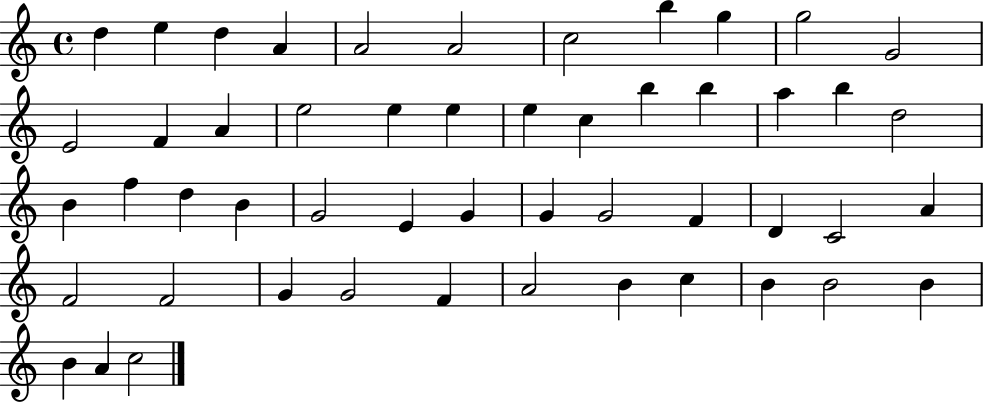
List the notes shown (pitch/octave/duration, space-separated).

D5/q E5/q D5/q A4/q A4/h A4/h C5/h B5/q G5/q G5/h G4/h E4/h F4/q A4/q E5/h E5/q E5/q E5/q C5/q B5/q B5/q A5/q B5/q D5/h B4/q F5/q D5/q B4/q G4/h E4/q G4/q G4/q G4/h F4/q D4/q C4/h A4/q F4/h F4/h G4/q G4/h F4/q A4/h B4/q C5/q B4/q B4/h B4/q B4/q A4/q C5/h